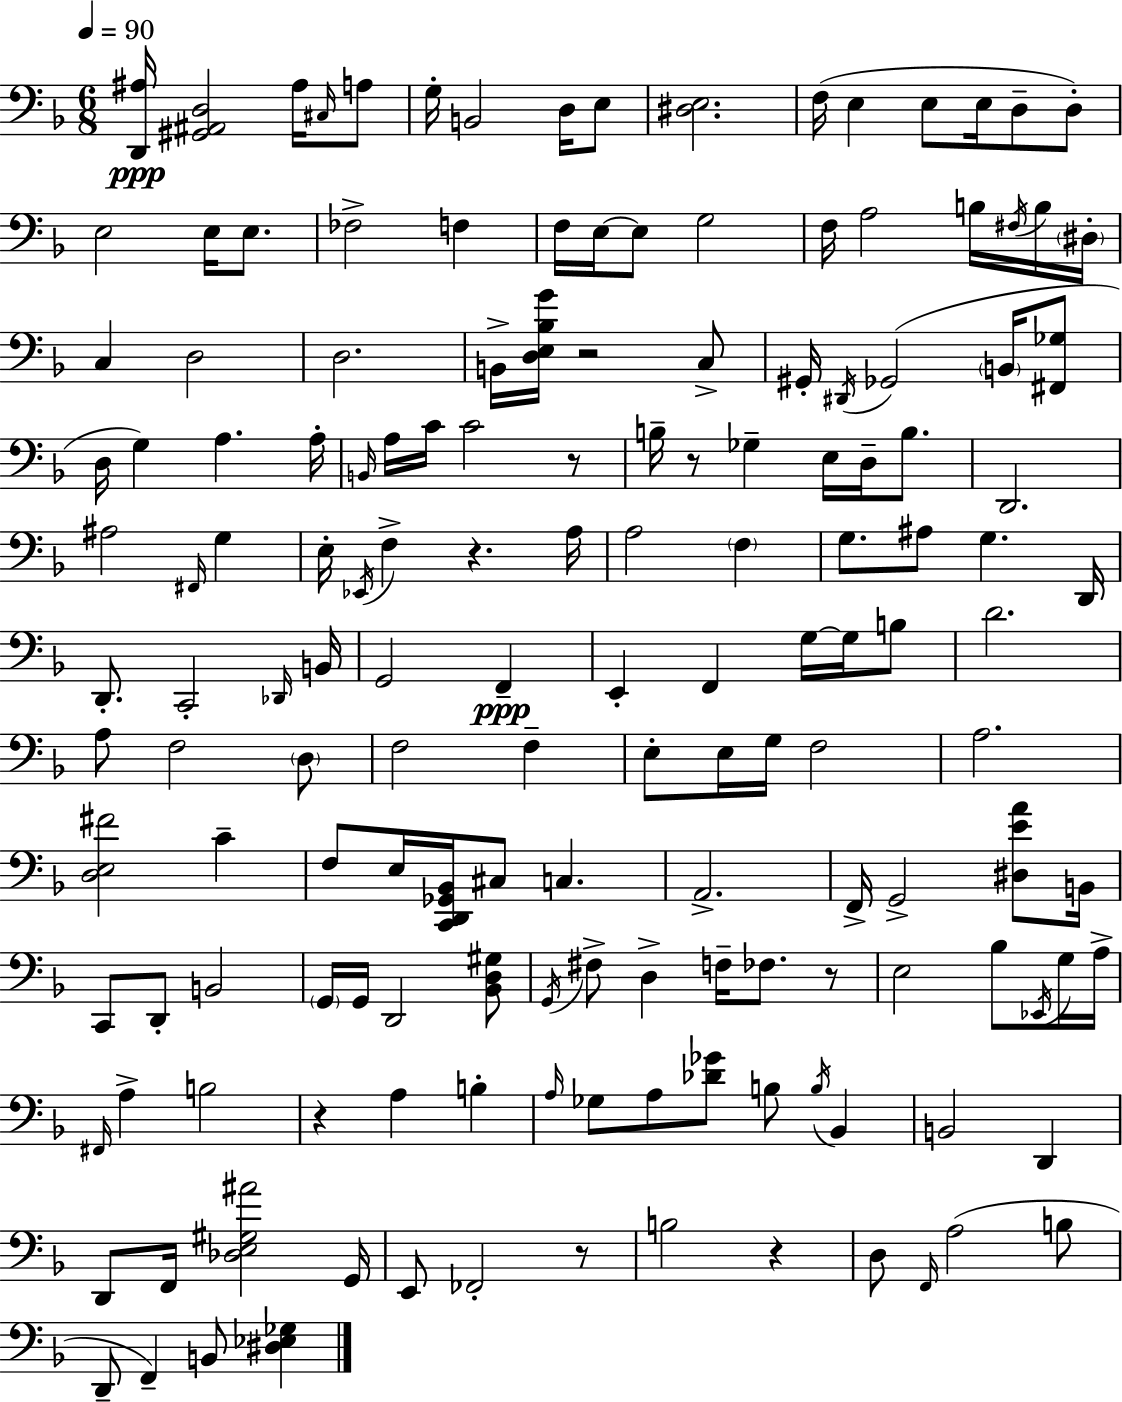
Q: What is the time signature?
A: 6/8